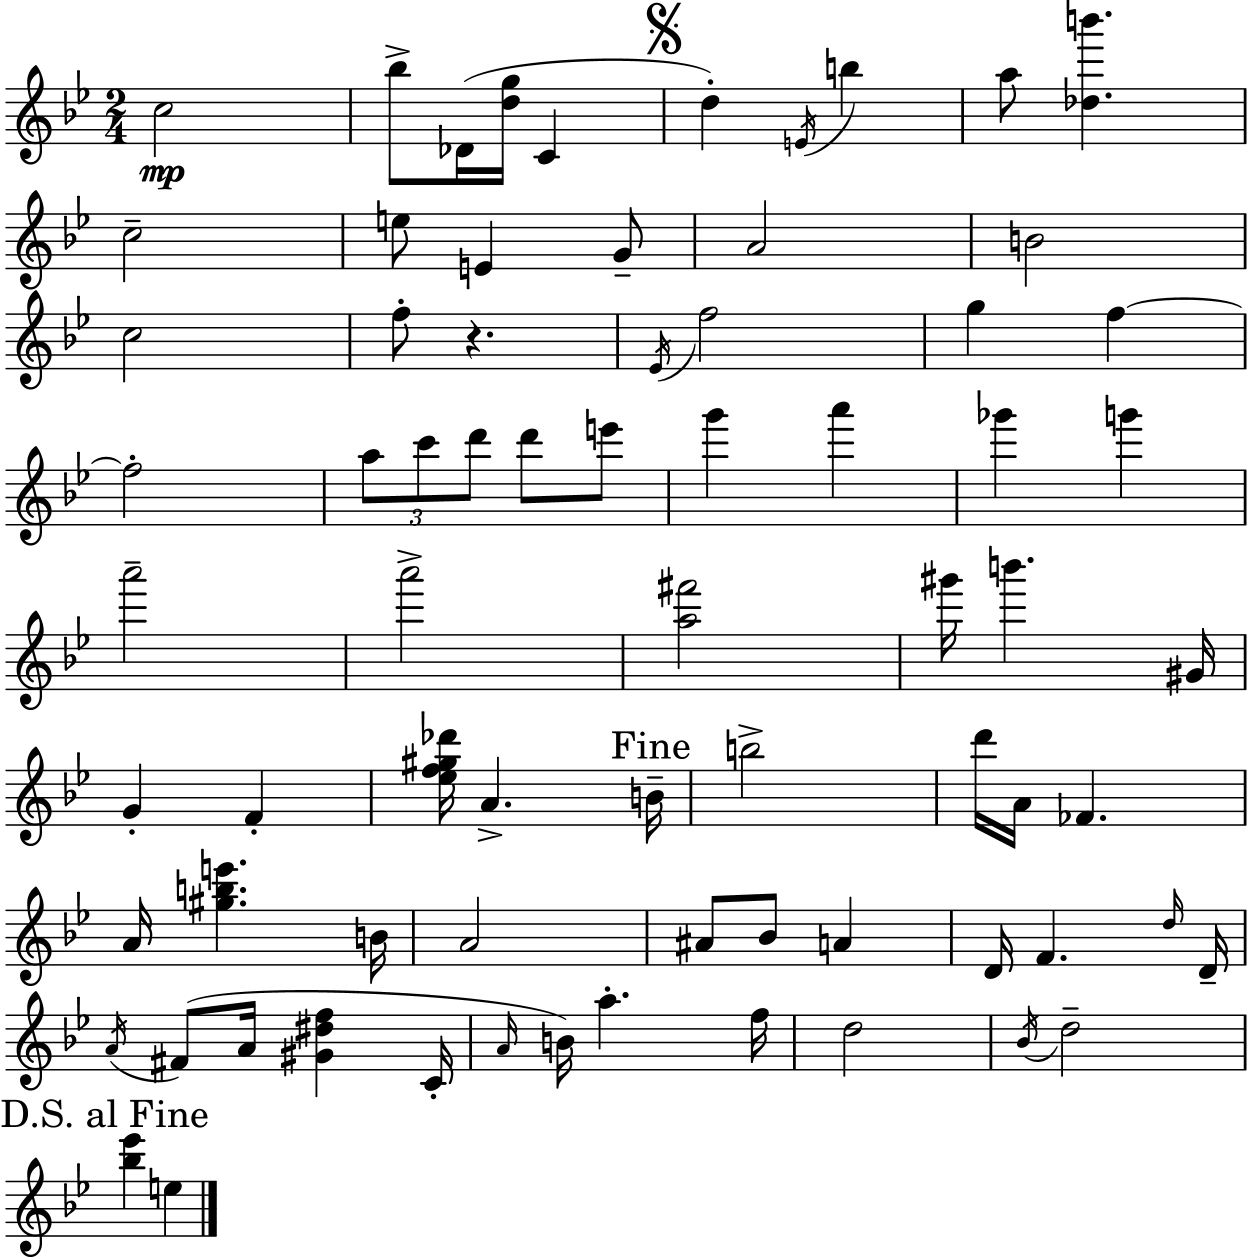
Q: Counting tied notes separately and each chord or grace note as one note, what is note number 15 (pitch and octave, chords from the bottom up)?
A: A4